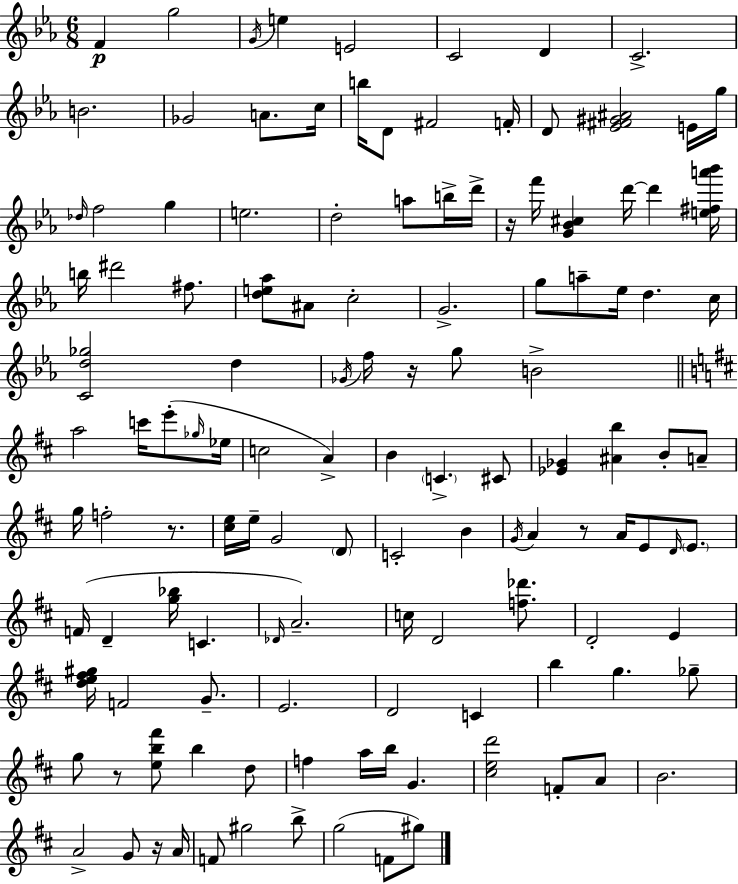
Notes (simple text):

F4/q G5/h {G4/s} E5/q E4/h C4/h D4/q C4/h. B4/h. Gb4/h A4/e. C5/s B5/s D4/e F#4/h F4/s D4/e [Eb4,F#4,G#4,A#4]/h E4/s G5/s {Db5/s} F5/h G5/q E5/h. D5/h A5/e B5/s D6/s R/s F6/s [G4,Bb4,C#5]/q D6/s D6/q [E5,F#5,A6,Bb6]/s B5/s D#6/h F#5/e. [D5,E5,Ab5]/e A#4/e C5/h G4/h. G5/e A5/e Eb5/s D5/q. C5/s [C4,D5,Gb5]/h D5/q {Gb4/s} F5/s R/s G5/e B4/h A5/h C6/s E6/e {Gb5/s} Eb5/s C5/h A4/q B4/q C4/q. C#4/e [Eb4,Gb4]/q [A#4,B5]/q B4/e A4/e G5/s F5/h R/e. [C#5,E5]/s E5/s G4/h D4/e C4/h B4/q {G4/s} A4/q R/e A4/s E4/e {D4/s} E4/e. F4/s D4/q [G5,Bb5]/s C4/q. {Db4/s} A4/h. C5/s D4/h [F5,Db6]/e. D4/h E4/q [D5,E5,F#5,G#5]/s F4/h G4/e. E4/h. D4/h C4/q B5/q G5/q. Gb5/e G5/e R/e [E5,B5,F#6]/e B5/q D5/e F5/q A5/s B5/s G4/q. [C#5,E5,D6]/h F4/e A4/e B4/h. A4/h G4/e R/s A4/s F4/e G#5/h B5/e G5/h F4/e G#5/e